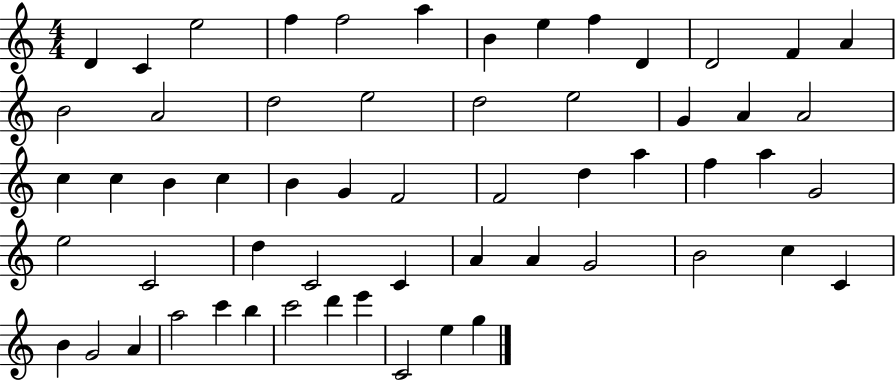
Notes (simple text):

D4/q C4/q E5/h F5/q F5/h A5/q B4/q E5/q F5/q D4/q D4/h F4/q A4/q B4/h A4/h D5/h E5/h D5/h E5/h G4/q A4/q A4/h C5/q C5/q B4/q C5/q B4/q G4/q F4/h F4/h D5/q A5/q F5/q A5/q G4/h E5/h C4/h D5/q C4/h C4/q A4/q A4/q G4/h B4/h C5/q C4/q B4/q G4/h A4/q A5/h C6/q B5/q C6/h D6/q E6/q C4/h E5/q G5/q